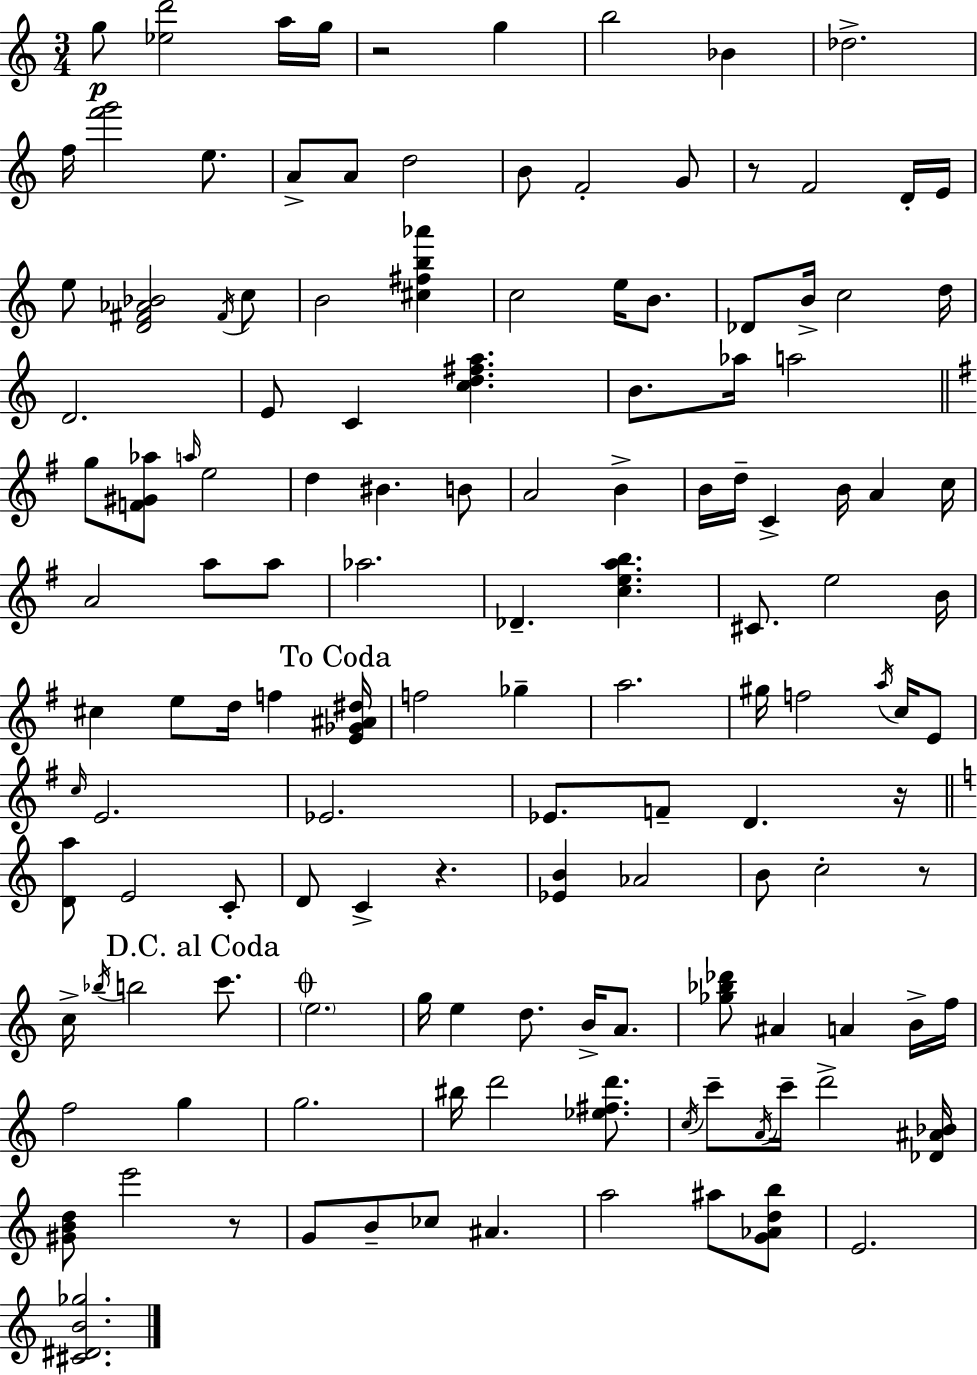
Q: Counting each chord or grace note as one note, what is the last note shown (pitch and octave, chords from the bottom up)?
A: [C#4,D#4,B4,Gb5]